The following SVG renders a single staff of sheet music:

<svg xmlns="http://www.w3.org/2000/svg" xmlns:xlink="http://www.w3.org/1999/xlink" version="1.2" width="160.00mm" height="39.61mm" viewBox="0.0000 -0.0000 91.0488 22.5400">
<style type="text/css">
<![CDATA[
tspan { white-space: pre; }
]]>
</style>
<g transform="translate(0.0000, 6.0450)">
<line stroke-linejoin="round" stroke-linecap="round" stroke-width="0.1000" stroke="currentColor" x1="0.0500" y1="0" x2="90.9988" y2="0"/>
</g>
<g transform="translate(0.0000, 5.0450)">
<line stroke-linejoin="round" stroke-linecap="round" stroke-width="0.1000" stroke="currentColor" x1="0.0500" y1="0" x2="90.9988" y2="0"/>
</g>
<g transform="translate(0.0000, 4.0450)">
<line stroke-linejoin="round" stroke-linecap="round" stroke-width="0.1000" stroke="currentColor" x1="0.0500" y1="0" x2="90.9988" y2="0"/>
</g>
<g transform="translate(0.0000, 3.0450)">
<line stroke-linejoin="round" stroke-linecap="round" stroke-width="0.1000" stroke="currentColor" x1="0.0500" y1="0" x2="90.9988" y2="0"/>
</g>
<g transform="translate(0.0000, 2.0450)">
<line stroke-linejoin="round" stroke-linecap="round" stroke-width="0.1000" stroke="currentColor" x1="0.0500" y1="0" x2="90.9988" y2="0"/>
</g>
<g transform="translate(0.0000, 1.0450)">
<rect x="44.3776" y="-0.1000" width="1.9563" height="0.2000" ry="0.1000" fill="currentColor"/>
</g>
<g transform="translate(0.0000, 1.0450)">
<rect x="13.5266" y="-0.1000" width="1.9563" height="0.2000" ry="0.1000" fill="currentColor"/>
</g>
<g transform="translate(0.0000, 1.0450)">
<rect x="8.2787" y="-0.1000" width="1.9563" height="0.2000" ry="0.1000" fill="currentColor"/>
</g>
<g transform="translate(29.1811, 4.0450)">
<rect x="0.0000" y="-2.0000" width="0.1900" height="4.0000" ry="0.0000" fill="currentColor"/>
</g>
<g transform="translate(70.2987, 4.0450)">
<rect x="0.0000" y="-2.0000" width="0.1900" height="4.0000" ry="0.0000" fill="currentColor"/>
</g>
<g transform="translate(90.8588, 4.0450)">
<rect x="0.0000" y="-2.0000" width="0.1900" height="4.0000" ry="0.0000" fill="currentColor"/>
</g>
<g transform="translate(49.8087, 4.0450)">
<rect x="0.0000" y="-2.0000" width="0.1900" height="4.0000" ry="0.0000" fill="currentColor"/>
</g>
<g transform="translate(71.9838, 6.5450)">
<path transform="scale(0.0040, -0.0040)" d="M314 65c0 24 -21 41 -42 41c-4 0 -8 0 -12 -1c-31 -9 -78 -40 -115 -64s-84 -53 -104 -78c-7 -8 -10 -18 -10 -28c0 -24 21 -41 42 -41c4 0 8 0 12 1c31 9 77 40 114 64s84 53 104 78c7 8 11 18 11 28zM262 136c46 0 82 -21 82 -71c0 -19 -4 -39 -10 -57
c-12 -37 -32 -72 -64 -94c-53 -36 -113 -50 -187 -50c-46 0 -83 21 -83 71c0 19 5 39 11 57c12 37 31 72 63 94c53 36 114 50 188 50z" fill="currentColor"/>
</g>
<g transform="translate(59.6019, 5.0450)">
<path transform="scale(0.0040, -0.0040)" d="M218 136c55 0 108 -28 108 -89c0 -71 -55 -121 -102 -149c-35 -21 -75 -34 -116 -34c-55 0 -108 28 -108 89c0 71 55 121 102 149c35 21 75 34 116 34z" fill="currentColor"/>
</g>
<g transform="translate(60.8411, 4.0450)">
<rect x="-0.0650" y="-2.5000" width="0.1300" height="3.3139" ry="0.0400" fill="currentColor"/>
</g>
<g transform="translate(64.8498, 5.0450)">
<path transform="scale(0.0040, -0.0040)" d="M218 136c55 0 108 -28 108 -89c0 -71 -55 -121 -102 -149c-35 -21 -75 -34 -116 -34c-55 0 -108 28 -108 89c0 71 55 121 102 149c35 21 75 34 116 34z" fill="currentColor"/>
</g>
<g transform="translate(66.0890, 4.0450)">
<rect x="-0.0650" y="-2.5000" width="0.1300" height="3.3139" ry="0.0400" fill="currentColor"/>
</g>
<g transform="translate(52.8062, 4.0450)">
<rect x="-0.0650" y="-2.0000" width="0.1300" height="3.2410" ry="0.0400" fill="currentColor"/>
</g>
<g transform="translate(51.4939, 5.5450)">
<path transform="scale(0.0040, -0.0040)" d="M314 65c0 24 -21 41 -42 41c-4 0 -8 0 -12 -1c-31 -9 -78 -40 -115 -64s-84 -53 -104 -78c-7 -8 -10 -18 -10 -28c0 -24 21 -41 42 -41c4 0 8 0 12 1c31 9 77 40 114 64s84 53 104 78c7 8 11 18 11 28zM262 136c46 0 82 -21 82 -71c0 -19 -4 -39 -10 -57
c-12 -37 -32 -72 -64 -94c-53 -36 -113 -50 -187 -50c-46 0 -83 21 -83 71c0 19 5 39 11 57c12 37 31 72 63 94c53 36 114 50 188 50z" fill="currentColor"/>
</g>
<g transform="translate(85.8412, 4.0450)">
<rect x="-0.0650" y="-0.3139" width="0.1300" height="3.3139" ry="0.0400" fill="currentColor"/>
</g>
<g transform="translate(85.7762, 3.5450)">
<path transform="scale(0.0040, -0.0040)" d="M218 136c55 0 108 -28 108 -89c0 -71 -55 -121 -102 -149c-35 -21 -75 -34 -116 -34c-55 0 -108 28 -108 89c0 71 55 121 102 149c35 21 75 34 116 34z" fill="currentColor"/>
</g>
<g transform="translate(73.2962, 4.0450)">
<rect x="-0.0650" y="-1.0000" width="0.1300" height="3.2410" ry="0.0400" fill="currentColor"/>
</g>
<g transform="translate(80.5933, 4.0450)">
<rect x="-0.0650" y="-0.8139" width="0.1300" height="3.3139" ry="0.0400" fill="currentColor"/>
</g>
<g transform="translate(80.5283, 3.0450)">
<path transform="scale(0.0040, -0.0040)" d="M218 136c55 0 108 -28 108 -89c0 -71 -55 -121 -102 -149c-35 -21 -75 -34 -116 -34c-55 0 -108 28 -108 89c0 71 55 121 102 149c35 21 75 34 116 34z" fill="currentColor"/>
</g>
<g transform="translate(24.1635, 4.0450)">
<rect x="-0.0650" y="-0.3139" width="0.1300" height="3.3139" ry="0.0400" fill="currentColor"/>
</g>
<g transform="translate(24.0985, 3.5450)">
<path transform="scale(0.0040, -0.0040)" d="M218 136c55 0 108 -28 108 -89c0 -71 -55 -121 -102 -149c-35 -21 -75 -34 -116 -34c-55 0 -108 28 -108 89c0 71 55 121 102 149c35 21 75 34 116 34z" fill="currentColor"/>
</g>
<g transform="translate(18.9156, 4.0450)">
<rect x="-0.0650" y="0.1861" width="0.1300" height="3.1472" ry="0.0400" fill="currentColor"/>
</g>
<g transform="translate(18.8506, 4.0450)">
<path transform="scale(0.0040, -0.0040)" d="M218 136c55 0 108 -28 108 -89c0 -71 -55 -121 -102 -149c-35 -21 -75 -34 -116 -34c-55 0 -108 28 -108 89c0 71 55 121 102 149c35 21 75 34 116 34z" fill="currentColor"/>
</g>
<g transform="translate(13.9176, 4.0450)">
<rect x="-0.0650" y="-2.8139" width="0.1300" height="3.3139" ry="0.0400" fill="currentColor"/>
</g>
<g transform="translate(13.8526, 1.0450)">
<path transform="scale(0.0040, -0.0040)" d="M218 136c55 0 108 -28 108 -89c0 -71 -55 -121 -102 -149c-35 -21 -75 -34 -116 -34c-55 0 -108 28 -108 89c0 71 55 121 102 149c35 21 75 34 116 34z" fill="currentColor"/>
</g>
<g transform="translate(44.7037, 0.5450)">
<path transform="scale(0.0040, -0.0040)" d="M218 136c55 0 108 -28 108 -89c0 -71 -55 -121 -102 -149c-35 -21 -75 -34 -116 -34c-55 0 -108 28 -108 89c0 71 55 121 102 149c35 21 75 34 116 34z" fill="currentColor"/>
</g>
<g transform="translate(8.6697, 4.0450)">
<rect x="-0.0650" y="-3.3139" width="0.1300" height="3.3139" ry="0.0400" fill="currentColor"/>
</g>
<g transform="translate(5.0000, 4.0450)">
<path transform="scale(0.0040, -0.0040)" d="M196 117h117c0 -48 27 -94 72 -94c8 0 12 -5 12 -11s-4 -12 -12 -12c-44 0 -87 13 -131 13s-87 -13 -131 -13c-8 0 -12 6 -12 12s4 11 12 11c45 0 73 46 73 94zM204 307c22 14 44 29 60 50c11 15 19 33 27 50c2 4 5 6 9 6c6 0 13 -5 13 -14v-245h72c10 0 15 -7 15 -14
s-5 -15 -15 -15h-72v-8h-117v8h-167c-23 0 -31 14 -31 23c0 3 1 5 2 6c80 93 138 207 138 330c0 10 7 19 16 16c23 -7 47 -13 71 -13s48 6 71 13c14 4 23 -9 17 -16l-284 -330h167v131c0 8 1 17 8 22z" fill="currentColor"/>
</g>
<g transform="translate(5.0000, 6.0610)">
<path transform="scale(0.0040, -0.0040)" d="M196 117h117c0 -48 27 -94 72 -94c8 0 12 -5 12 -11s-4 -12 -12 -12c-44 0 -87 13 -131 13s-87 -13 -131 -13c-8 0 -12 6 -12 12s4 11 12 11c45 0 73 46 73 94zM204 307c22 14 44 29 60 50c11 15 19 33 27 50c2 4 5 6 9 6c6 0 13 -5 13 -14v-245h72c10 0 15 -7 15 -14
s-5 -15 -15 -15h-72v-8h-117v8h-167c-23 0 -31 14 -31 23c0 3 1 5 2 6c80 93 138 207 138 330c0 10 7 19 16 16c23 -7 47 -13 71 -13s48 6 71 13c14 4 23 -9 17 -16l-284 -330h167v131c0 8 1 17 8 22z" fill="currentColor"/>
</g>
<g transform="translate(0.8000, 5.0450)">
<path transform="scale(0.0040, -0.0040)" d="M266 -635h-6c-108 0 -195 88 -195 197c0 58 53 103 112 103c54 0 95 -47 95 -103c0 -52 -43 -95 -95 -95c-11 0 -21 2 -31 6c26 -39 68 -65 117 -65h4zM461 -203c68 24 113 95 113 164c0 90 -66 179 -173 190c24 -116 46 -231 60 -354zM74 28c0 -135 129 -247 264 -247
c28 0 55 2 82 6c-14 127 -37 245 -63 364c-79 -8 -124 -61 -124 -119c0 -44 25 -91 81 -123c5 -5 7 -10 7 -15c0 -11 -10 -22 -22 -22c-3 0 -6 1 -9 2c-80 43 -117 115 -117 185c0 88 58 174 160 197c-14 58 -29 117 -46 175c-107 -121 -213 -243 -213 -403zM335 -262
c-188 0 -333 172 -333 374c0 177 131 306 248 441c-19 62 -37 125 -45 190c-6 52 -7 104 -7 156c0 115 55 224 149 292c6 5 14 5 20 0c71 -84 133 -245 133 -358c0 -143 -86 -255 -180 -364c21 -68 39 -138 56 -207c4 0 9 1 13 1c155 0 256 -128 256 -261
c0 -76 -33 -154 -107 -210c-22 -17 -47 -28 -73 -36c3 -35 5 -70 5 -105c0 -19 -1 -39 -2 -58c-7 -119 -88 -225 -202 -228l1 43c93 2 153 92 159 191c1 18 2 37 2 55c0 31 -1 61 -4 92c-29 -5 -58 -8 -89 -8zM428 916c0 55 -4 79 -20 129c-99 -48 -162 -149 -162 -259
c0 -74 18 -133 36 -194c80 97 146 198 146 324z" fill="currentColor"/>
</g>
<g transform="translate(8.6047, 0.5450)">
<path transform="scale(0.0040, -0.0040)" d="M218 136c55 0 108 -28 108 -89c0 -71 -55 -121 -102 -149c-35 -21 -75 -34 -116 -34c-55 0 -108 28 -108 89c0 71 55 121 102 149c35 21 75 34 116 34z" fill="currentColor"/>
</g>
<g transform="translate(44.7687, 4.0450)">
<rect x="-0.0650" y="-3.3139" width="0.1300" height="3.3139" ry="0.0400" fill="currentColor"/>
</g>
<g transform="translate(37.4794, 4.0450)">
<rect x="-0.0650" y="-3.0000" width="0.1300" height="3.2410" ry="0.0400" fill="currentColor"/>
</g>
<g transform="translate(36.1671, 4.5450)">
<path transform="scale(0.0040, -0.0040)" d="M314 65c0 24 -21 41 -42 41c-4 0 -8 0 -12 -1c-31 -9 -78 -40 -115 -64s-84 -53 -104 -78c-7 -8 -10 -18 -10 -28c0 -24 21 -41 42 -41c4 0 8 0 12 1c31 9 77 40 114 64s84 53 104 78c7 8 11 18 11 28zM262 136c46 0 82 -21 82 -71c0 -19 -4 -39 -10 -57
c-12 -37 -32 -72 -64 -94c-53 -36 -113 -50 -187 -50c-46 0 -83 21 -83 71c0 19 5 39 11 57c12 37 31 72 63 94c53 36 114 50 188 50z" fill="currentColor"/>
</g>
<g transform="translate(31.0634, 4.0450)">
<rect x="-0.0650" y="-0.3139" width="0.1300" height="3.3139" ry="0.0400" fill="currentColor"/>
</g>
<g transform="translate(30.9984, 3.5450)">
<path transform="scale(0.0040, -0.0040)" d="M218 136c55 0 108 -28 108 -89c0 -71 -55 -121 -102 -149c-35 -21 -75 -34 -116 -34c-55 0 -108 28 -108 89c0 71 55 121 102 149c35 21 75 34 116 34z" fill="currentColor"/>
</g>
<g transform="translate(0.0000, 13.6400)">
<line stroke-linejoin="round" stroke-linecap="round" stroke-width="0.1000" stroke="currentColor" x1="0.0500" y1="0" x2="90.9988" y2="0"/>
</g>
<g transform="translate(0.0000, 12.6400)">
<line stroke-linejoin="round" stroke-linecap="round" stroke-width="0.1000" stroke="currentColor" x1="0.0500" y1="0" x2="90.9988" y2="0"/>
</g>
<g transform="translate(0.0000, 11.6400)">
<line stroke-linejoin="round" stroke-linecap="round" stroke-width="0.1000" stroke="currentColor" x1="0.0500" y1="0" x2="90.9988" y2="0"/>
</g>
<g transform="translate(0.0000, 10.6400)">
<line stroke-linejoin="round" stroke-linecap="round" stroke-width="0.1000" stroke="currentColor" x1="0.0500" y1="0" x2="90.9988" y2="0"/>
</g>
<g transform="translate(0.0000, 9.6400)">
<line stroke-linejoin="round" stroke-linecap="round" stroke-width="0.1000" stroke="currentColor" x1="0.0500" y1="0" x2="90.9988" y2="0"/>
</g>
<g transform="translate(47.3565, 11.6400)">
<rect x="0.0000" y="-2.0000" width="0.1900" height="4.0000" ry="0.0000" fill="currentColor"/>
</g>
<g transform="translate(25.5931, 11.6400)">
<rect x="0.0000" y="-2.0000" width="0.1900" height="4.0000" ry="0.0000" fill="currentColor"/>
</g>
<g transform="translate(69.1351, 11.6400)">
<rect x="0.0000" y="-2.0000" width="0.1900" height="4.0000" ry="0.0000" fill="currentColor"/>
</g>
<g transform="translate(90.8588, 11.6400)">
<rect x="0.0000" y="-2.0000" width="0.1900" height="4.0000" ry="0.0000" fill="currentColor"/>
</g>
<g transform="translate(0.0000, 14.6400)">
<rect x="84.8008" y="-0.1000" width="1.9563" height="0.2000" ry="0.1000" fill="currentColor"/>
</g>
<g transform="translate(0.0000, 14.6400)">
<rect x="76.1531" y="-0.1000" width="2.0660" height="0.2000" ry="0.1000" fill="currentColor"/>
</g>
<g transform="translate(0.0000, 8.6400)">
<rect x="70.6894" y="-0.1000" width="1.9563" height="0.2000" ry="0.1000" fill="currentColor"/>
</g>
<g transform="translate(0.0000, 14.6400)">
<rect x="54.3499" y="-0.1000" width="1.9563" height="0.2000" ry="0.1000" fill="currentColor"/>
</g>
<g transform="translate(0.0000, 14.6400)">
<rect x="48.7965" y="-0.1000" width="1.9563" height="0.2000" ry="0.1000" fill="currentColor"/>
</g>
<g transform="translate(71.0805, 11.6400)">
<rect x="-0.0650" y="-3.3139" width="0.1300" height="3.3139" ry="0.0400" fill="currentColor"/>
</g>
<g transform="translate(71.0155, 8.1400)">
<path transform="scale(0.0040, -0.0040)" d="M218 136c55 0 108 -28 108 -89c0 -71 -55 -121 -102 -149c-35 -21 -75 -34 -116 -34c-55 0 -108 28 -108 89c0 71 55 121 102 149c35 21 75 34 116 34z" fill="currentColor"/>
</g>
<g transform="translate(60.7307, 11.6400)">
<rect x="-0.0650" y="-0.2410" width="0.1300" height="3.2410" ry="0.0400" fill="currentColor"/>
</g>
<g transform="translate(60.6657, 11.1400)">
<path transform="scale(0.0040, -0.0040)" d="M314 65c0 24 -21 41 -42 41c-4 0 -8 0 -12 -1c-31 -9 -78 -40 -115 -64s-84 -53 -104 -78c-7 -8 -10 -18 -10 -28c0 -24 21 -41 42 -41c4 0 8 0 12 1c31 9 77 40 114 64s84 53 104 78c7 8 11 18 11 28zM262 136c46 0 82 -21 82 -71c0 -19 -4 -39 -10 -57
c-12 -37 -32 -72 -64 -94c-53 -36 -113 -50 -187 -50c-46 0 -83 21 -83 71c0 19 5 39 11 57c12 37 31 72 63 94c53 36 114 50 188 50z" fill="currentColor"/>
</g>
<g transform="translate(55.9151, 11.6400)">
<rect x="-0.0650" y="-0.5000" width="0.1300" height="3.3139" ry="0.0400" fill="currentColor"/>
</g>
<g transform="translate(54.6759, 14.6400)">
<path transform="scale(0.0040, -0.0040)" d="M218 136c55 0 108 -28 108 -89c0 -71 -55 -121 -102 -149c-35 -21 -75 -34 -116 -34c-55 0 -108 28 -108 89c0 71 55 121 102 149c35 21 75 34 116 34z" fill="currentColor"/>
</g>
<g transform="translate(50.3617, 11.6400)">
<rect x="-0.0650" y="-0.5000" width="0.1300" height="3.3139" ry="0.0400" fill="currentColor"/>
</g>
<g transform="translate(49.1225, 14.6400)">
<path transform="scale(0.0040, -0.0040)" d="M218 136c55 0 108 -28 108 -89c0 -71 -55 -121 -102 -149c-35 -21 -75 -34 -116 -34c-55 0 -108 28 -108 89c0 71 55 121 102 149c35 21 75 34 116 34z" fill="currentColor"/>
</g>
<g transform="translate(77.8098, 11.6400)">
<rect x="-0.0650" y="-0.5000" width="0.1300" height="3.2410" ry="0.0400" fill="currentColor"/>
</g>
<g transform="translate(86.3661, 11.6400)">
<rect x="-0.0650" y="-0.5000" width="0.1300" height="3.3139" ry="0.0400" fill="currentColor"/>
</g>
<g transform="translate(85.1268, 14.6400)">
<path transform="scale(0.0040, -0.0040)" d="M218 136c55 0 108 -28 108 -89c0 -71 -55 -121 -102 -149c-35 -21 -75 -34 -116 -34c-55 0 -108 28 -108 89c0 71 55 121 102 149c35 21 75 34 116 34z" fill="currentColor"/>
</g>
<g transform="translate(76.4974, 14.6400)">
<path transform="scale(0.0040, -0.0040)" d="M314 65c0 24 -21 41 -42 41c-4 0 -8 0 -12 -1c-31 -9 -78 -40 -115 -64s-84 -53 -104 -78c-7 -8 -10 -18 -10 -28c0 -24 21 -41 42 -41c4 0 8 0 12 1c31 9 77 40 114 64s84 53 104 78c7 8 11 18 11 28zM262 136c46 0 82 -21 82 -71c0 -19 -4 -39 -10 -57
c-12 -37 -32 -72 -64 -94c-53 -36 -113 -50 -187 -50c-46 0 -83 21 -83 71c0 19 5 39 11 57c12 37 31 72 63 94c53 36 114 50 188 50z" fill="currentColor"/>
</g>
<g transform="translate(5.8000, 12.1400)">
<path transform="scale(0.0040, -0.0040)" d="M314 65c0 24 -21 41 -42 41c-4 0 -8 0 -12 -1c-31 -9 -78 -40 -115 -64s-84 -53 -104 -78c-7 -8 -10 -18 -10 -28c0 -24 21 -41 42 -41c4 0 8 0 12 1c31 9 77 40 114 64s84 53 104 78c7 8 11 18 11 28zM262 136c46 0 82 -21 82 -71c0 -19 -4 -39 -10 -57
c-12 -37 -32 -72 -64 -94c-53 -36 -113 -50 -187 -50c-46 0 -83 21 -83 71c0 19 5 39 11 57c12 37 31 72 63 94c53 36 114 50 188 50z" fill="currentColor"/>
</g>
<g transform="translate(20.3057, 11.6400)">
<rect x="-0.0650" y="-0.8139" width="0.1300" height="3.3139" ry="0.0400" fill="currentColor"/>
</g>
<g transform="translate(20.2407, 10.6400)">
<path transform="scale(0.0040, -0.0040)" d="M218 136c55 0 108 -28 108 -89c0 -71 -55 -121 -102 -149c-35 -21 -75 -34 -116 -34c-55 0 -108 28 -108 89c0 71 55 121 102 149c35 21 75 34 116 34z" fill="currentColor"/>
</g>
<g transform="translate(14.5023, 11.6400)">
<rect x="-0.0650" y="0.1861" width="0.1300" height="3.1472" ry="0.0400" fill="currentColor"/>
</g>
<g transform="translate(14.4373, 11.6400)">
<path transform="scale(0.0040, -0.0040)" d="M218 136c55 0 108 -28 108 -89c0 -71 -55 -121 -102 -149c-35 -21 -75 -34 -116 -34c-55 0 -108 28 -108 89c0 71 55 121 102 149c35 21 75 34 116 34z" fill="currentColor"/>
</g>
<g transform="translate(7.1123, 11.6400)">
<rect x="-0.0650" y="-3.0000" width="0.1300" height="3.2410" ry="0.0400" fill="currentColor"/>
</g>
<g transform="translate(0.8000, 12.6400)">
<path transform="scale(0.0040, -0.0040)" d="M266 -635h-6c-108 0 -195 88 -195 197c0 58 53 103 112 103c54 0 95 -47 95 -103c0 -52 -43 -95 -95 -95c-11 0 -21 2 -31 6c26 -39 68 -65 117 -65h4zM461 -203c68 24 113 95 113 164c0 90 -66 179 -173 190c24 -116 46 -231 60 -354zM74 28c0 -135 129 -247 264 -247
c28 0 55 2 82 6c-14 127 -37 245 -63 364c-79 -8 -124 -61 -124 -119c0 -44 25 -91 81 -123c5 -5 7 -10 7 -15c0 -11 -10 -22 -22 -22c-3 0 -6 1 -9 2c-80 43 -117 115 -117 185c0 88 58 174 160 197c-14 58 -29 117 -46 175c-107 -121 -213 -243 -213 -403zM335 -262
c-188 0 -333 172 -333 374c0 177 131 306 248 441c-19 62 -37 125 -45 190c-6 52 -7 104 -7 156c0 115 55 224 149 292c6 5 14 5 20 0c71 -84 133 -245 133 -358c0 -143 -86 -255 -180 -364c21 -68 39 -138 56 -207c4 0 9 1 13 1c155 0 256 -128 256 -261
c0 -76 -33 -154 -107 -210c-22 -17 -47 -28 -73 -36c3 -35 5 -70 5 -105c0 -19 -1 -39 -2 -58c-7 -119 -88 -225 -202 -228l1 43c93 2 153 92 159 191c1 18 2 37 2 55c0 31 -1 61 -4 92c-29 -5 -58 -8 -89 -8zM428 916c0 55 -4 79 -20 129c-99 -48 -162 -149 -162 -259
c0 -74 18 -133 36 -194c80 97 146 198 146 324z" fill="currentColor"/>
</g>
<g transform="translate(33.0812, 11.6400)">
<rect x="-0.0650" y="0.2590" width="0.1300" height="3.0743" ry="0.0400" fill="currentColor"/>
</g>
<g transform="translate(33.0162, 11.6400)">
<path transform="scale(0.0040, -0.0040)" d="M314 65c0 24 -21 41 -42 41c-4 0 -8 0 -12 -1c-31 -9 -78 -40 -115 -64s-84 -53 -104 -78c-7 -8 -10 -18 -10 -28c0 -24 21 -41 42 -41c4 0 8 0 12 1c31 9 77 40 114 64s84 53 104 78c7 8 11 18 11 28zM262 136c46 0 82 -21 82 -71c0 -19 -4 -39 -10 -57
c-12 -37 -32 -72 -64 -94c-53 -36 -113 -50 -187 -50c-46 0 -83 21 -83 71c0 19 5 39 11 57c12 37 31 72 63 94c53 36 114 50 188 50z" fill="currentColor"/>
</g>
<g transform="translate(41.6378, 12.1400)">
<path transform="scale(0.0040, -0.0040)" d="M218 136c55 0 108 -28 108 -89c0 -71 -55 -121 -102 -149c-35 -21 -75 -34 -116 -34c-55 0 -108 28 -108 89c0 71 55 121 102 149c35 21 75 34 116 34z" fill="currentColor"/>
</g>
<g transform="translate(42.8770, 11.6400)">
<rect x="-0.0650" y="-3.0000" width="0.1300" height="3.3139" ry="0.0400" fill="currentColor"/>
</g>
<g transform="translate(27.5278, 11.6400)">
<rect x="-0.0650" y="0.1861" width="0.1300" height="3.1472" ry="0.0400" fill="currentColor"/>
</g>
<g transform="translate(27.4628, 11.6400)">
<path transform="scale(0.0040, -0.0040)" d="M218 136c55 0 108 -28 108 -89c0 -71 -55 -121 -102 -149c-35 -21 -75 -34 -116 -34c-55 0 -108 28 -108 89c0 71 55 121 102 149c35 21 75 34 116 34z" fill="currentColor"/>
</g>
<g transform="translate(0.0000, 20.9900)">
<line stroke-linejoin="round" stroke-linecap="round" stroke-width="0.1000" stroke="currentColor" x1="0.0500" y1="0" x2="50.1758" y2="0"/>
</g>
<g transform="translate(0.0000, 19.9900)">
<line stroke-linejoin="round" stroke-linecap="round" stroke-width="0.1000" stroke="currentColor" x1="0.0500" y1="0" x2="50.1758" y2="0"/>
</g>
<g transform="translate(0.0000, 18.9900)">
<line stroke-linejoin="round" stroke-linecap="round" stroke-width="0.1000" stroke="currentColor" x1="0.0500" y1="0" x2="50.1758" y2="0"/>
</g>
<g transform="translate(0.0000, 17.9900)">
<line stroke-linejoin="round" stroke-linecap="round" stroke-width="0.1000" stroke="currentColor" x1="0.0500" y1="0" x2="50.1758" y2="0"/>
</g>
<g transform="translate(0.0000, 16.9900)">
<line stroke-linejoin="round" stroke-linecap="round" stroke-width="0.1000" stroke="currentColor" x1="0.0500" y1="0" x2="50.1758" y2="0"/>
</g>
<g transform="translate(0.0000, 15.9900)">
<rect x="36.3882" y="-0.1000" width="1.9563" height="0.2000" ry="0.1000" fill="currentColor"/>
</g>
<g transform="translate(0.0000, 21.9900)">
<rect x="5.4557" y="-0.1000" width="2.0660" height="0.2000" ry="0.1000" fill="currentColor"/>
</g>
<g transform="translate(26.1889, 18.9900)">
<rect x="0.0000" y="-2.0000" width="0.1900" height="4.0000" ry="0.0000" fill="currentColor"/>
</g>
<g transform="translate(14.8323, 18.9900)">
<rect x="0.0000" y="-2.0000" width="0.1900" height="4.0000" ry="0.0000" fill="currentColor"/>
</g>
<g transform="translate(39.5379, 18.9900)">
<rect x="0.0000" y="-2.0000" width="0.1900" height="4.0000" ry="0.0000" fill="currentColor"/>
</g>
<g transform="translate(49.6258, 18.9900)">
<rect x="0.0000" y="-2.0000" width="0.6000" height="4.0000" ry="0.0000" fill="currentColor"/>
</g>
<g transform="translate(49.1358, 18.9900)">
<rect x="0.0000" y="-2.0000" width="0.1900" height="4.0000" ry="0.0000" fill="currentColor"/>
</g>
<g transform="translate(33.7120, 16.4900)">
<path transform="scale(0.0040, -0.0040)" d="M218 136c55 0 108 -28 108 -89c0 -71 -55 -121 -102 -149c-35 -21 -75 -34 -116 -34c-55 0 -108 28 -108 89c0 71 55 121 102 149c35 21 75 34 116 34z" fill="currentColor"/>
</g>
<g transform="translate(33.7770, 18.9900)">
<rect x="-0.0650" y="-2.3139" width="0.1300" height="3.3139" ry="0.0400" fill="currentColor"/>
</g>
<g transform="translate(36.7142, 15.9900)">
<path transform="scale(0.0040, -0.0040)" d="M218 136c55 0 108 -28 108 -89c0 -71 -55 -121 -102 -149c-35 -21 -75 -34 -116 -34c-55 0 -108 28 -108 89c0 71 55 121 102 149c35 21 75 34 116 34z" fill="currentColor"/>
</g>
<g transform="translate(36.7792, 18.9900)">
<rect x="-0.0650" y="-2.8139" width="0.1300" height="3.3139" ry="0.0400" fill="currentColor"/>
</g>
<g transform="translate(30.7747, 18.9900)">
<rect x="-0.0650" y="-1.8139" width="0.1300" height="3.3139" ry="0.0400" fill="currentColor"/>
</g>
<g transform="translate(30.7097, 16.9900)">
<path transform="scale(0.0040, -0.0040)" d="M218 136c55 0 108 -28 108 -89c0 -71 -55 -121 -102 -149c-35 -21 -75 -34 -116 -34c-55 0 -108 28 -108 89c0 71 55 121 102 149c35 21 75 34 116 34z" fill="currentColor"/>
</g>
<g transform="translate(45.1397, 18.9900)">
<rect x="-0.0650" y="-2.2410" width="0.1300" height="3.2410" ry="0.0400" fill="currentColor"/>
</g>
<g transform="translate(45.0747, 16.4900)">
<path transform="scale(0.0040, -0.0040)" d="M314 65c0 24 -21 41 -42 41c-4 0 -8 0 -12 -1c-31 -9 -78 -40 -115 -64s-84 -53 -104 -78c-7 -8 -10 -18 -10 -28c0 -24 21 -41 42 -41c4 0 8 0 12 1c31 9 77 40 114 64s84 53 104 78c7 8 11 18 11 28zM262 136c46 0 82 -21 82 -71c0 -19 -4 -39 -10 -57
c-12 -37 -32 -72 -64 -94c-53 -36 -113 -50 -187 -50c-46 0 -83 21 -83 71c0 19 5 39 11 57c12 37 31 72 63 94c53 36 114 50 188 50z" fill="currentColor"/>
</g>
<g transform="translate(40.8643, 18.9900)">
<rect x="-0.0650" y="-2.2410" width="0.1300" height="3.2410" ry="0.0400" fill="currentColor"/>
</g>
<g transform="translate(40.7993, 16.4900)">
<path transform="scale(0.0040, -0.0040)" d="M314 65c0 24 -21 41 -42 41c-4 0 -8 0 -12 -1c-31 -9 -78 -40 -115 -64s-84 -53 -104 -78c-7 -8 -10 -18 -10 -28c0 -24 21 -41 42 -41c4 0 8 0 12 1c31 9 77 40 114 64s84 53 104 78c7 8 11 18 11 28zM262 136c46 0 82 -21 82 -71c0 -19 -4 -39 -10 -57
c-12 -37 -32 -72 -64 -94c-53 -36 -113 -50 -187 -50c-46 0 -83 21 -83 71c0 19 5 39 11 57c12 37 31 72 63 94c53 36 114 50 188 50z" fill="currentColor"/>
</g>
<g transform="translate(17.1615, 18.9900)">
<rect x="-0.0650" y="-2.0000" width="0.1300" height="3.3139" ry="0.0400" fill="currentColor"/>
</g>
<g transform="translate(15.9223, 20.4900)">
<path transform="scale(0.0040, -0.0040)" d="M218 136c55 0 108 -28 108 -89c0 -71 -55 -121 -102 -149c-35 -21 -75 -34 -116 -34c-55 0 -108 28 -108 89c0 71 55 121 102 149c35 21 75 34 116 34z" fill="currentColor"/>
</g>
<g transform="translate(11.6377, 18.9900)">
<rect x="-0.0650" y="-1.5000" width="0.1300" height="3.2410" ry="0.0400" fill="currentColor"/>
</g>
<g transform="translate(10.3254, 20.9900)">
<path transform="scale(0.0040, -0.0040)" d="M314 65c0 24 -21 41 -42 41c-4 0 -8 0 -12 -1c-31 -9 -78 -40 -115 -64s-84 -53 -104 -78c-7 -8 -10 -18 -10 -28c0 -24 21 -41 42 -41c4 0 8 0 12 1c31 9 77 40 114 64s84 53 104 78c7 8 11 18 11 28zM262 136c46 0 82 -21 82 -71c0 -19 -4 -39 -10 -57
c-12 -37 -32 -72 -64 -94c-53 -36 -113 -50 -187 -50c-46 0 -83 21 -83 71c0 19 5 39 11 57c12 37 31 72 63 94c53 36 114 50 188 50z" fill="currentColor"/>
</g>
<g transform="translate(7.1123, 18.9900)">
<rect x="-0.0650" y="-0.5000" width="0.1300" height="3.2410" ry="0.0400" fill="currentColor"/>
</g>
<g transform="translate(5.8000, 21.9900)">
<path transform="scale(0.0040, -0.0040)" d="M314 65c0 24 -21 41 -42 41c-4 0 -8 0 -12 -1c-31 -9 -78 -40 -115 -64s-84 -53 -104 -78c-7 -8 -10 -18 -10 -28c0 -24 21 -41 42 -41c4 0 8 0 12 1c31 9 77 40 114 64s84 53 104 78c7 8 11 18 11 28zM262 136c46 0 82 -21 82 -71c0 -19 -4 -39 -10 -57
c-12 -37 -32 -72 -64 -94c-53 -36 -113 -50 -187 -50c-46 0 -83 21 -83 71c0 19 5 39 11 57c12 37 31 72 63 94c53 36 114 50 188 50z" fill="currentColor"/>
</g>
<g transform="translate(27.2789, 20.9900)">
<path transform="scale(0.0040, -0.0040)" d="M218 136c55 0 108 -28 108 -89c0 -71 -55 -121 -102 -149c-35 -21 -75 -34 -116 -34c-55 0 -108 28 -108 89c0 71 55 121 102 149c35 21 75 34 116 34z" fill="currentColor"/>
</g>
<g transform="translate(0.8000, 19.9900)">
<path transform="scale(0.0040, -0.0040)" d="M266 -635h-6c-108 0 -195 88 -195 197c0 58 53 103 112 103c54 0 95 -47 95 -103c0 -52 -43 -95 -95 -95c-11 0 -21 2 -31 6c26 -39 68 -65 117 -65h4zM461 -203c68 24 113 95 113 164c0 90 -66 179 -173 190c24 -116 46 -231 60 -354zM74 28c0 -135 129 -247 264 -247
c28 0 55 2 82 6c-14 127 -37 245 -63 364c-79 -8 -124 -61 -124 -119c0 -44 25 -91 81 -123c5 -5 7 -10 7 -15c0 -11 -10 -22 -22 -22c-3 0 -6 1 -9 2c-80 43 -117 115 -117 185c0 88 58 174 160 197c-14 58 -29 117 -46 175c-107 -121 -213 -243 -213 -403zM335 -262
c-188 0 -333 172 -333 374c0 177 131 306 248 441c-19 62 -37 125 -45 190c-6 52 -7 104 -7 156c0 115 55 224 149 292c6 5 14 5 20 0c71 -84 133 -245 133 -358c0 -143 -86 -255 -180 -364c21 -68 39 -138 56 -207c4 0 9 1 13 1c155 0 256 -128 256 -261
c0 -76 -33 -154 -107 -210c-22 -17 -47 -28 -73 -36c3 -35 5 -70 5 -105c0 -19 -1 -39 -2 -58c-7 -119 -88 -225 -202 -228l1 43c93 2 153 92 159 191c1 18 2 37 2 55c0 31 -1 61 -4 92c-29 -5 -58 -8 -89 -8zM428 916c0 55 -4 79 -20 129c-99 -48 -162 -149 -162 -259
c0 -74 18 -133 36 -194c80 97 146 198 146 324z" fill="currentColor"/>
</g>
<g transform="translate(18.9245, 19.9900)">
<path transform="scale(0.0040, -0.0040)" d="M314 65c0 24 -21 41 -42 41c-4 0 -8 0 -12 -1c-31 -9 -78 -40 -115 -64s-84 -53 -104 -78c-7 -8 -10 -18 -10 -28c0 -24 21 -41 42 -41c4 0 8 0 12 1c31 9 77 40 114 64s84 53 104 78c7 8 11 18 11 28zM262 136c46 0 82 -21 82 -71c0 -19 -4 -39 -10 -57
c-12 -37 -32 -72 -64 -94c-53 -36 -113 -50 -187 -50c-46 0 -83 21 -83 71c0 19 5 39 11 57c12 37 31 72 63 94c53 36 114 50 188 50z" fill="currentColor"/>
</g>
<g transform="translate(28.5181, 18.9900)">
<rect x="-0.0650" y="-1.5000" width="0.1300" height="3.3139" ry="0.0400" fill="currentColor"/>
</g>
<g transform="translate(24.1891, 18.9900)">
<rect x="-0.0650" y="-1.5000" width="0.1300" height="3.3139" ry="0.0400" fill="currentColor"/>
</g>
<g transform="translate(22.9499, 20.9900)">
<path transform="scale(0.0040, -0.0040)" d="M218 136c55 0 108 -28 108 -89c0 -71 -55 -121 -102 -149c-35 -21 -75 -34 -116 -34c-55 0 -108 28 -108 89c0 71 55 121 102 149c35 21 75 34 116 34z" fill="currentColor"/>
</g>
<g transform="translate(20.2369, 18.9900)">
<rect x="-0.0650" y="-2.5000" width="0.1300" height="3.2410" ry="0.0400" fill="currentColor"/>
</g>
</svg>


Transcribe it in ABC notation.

X:1
T:
M:4/4
L:1/8
K:C
b2 a2 B2 c2 | c2 A4 b2 | F4 G2 G2 | D4 d2 c2 |
A4 B2 d2 | B2 B4 A2 | C2 C2 c4 | b2 C4 C2 |
C4 E4 | F2 G4 E2 | E2 f2 g2 a2 | g4 g4 |]